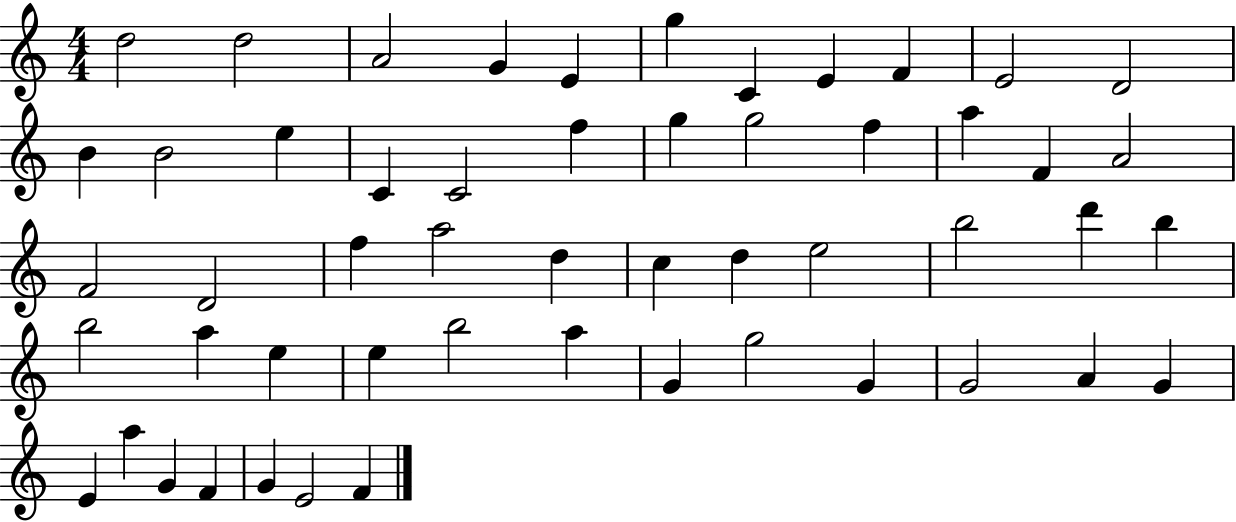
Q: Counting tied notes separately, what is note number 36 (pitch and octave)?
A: A5